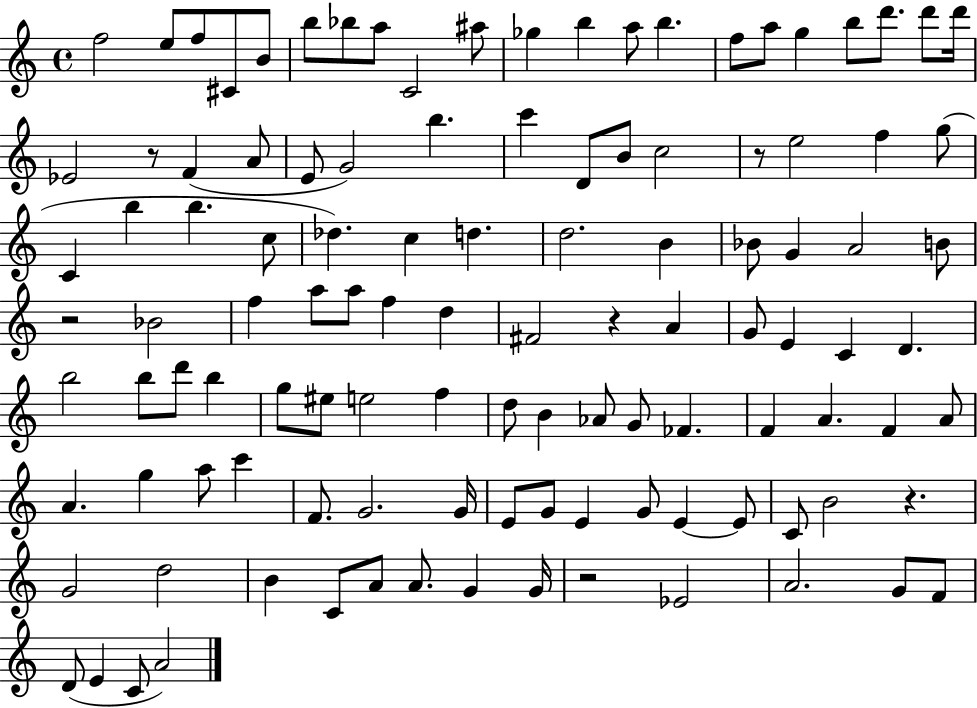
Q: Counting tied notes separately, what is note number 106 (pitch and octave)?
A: C4